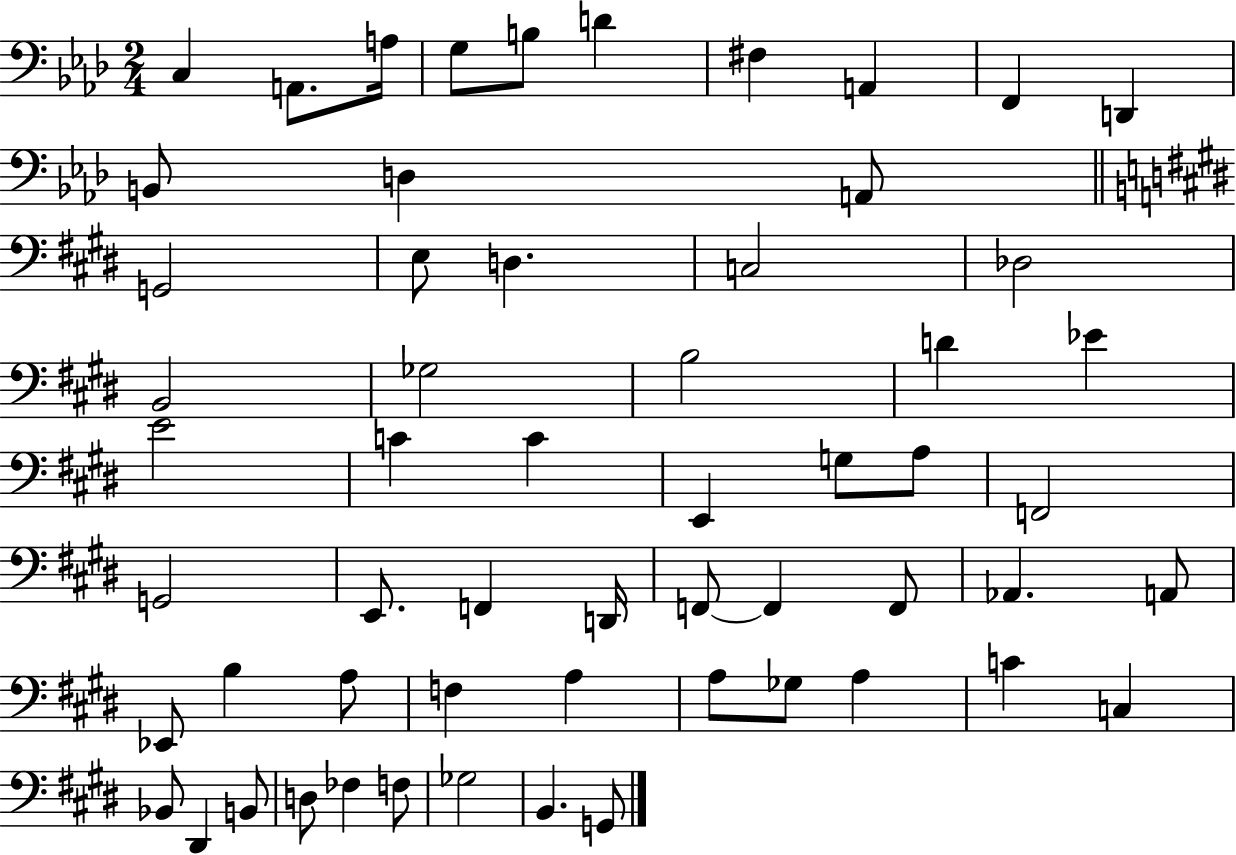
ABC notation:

X:1
T:
M:2/4
L:1/8
K:Ab clef=bass
C,2 =A,,3/2 =A,/2 | G, =B, =D2 | ^F,2 =A,,2 | F,,2 =D,,2 |
=B,, =D,2 =A,, ||
K:E clef=bass
=G,,4 | E, =D,3 | =C,4 | _D,4 |
B,,4 | _G,4 | B,4 | =D2 _E2 |
E4 | =C2 =C2 | E,,2 =G, A, | =F,,4 |
=G,,4 | E,,3/2 =F,,2 =D,,/2 | =F,,- =F,,2 =F,, | _A,,3 =A,, |
_E,, B,2 A, | =F,2 A,2 | A, _G, A,2 | =C2 =C,2 |
_B,, D,,2 =B,, | =D, _F,2 =F, | _G,4 | B,,3 =G,, |]